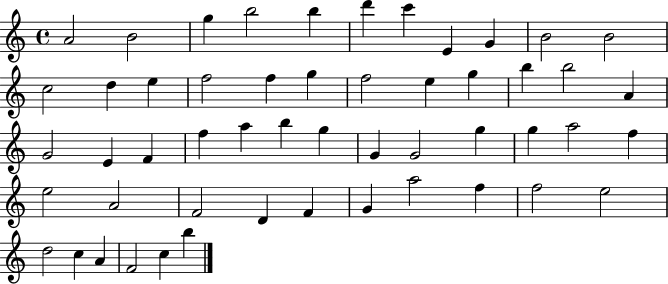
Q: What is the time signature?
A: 4/4